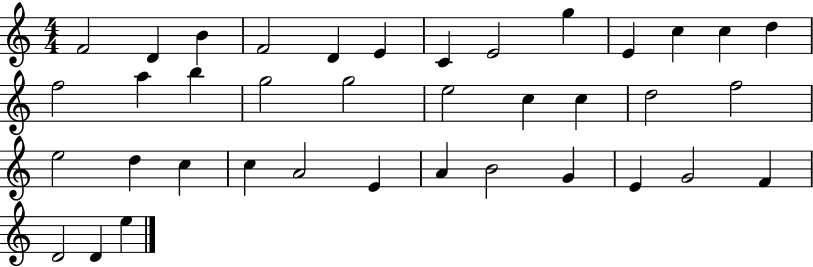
F4/h D4/q B4/q F4/h D4/q E4/q C4/q E4/h G5/q E4/q C5/q C5/q D5/q F5/h A5/q B5/q G5/h G5/h E5/h C5/q C5/q D5/h F5/h E5/h D5/q C5/q C5/q A4/h E4/q A4/q B4/h G4/q E4/q G4/h F4/q D4/h D4/q E5/q